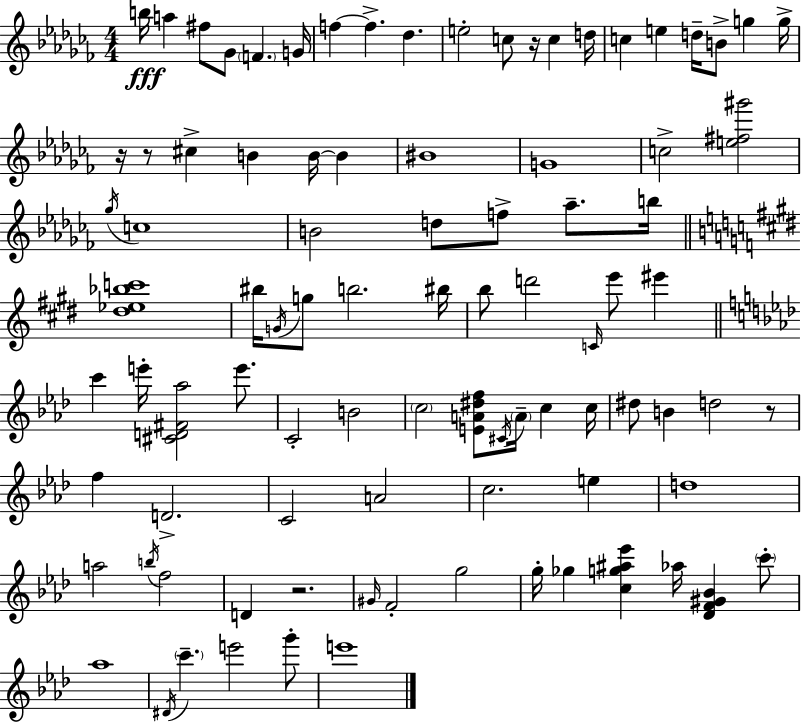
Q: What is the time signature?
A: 4/4